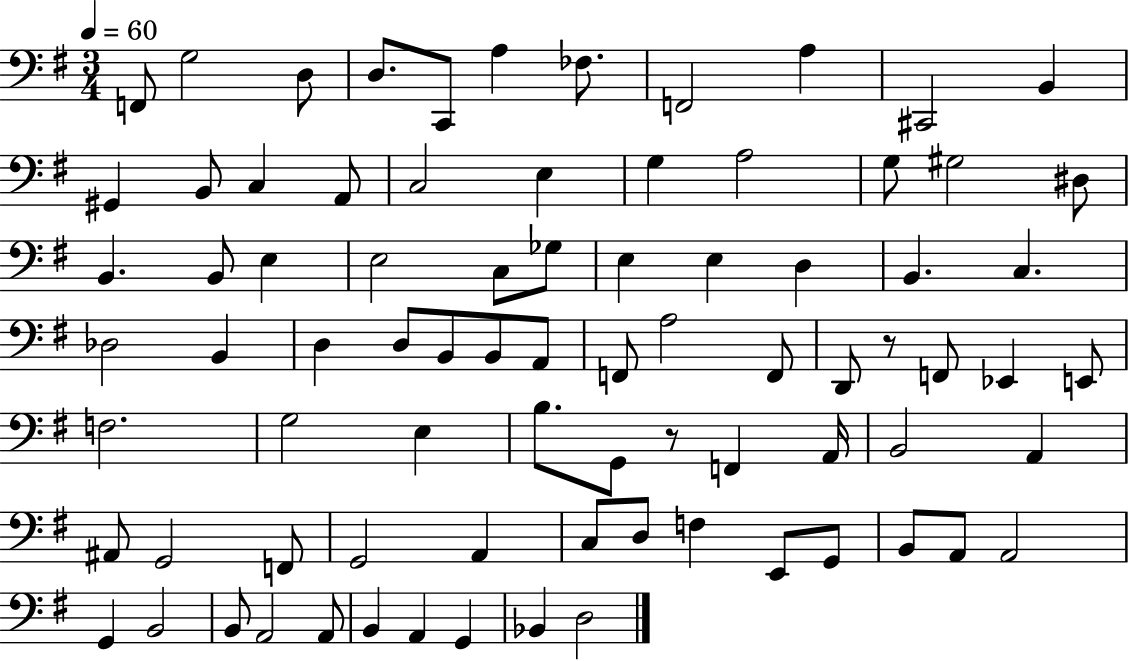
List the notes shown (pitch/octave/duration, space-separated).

F2/e G3/h D3/e D3/e. C2/e A3/q Fb3/e. F2/h A3/q C#2/h B2/q G#2/q B2/e C3/q A2/e C3/h E3/q G3/q A3/h G3/e G#3/h D#3/e B2/q. B2/e E3/q E3/h C3/e Gb3/e E3/q E3/q D3/q B2/q. C3/q. Db3/h B2/q D3/q D3/e B2/e B2/e A2/e F2/e A3/h F2/e D2/e R/e F2/e Eb2/q E2/e F3/h. G3/h E3/q B3/e. G2/e R/e F2/q A2/s B2/h A2/q A#2/e G2/h F2/e G2/h A2/q C3/e D3/e F3/q E2/e G2/e B2/e A2/e A2/h G2/q B2/h B2/e A2/h A2/e B2/q A2/q G2/q Bb2/q D3/h